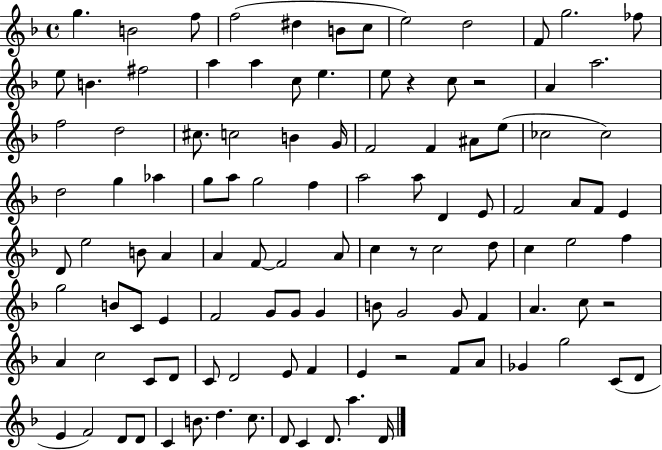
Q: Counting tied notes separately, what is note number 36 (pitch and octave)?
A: D5